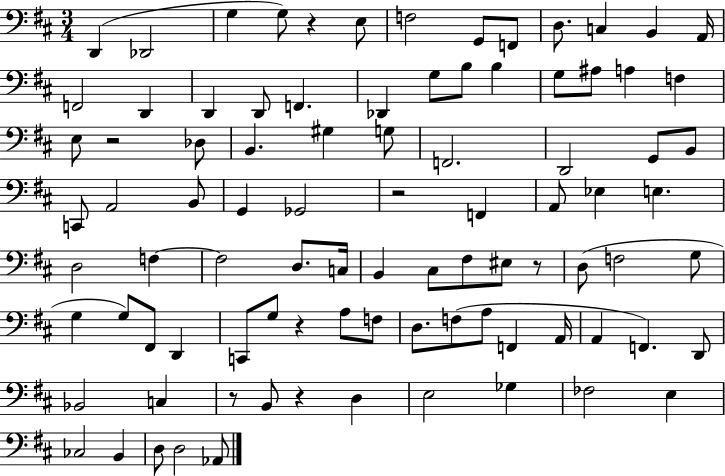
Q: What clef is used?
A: bass